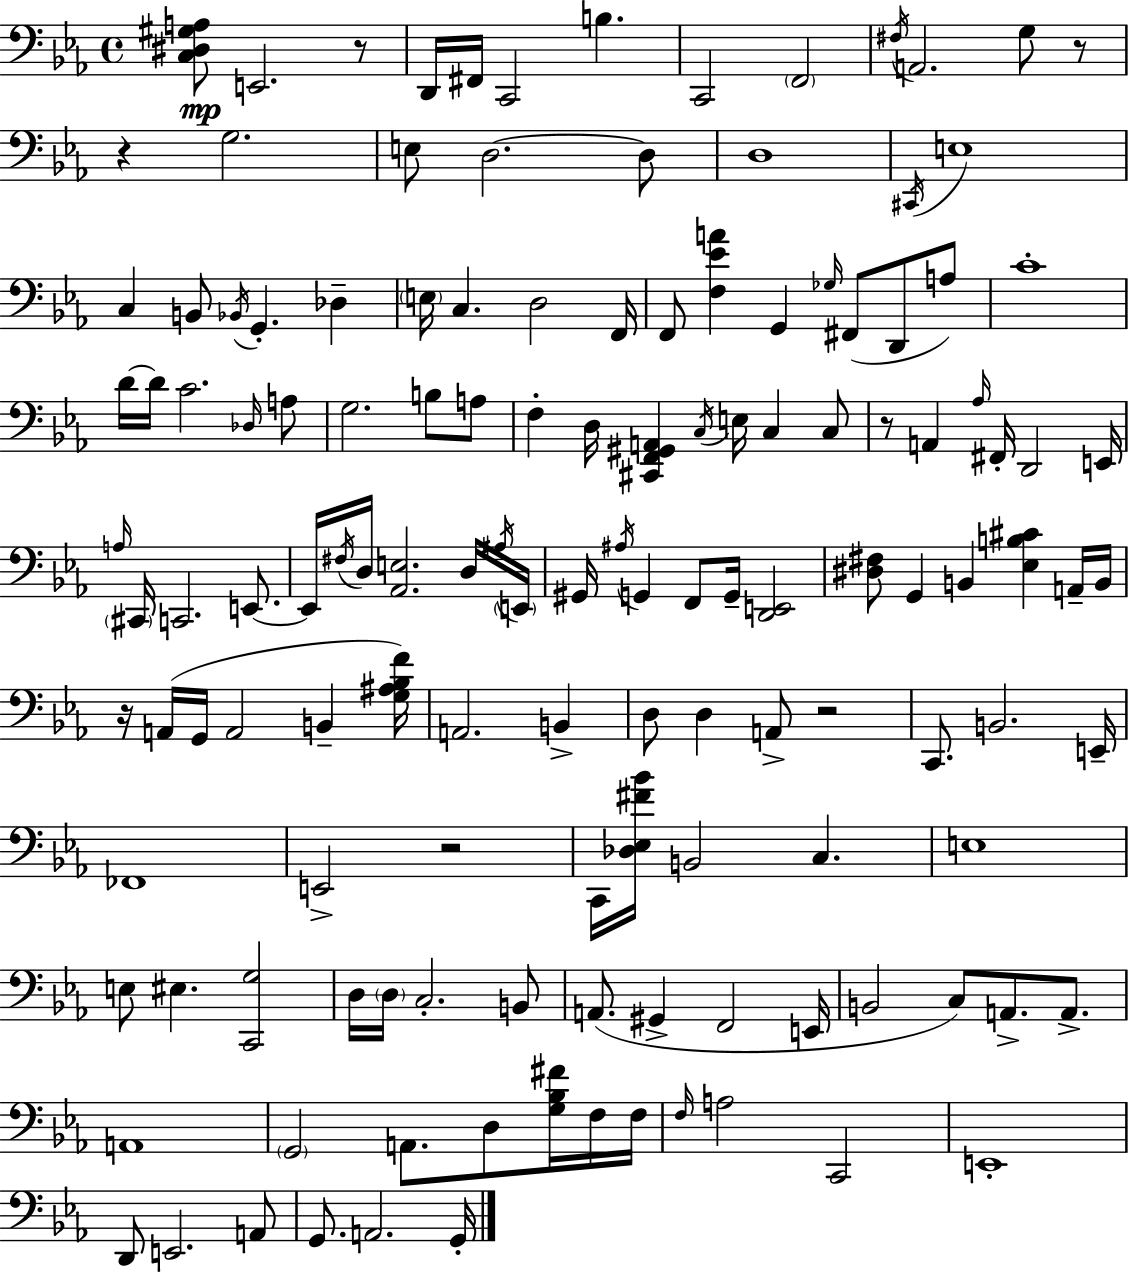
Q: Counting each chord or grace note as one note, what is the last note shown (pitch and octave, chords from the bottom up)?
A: G2